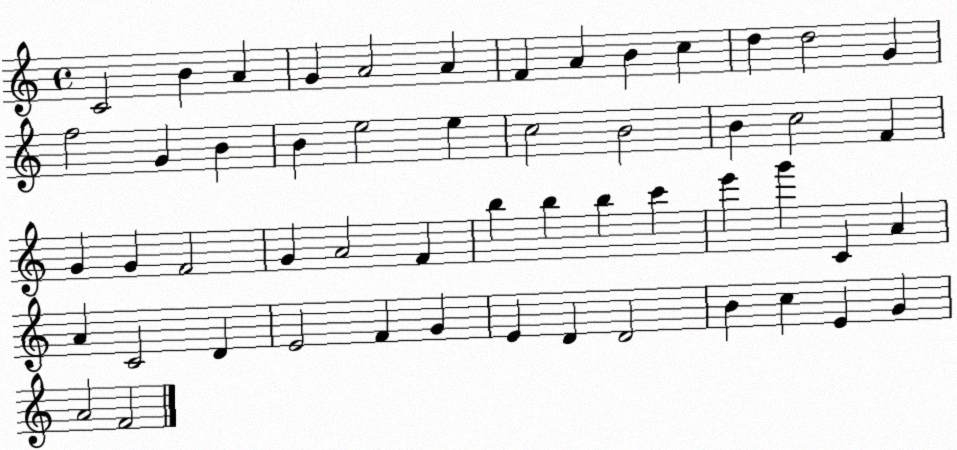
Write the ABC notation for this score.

X:1
T:
M:C
L:1/8
K:C
C4 B2 A2 | G2 A4 A2 | F2 A2 B2 c2 | d2 d4 G2 |
f4 G2 B2 | B2 e4 e2 | c4 B4 | B2 c4 F2 |
G2 G2 F4 | G2 A4 F2 | b2 b2 b2 c'2 | e'2 g'2 C2 A2 |
A2 C4 D2 | E4 F2 G2 | E2 D2 D4 | B2 c2 E2 G2 |
A4 F4 |]